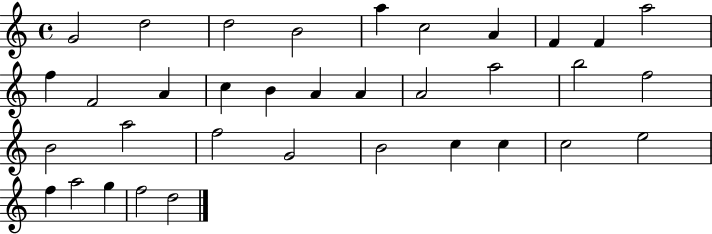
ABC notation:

X:1
T:
M:C
L:1/8
K:C
G4 d4 | d4 B4 | a2 c4 A2 | F2 F2 a4 |
f2 F4 A2 | c2 B2 A2 A2 | A4 a4 | b4 f4 |
B4 a4 | f4 G4 | B4 c2 c2 | c4 e4 |
f2 a4 g2 | f4 d4 |]